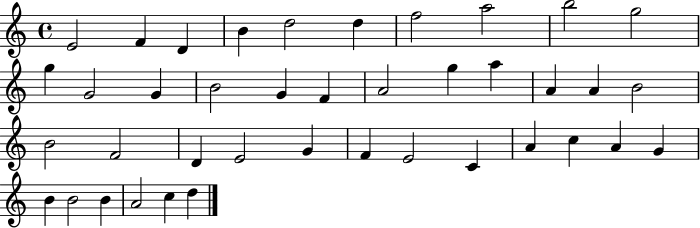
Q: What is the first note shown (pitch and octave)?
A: E4